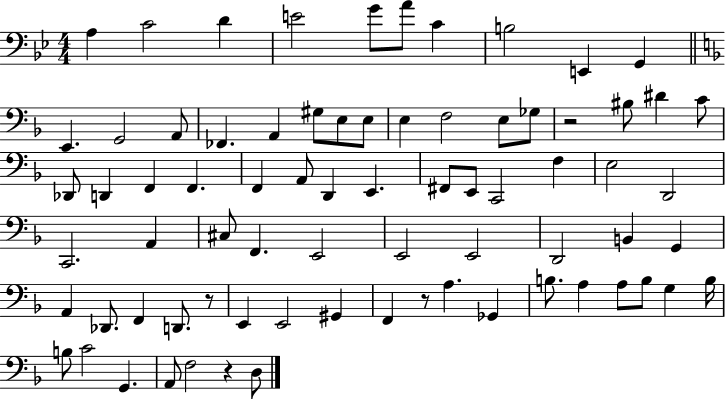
{
  \clef bass
  \numericTimeSignature
  \time 4/4
  \key bes \major
  a4 c'2 d'4 | e'2 g'8 a'8 c'4 | b2 e,4 g,4 | \bar "||" \break \key d \minor e,4. g,2 a,8 | fes,4. a,4 gis8 e8 e8 | e4 f2 e8 ges8 | r2 bis8 dis'4 c'8 | \break des,8 d,4 f,4 f,4. | f,4 a,8 d,4 e,4. | fis,8 e,8 c,2 f4 | e2 d,2 | \break c,2. a,4 | cis8 f,4. e,2 | e,2 e,2 | d,2 b,4 g,4 | \break a,4 des,8. f,4 d,8. r8 | e,4 e,2 gis,4 | f,4 r8 a4. ges,4 | b8. a4 a8 b8 g4 b16 | \break b8 c'2 g,4. | a,8 f2 r4 d8 | \bar "|."
}